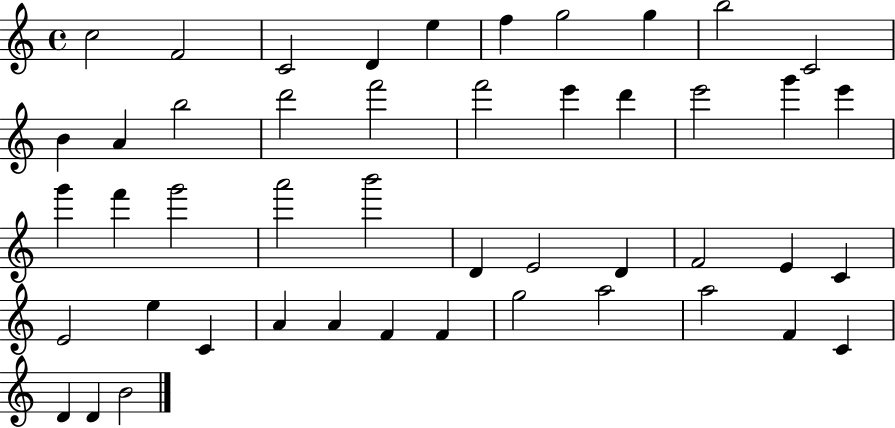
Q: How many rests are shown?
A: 0